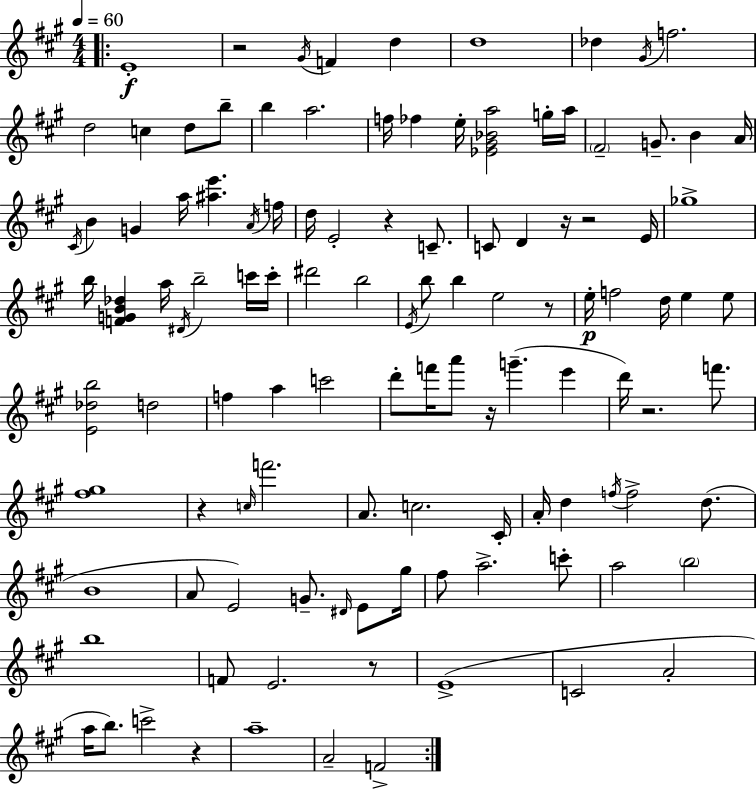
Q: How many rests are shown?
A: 10